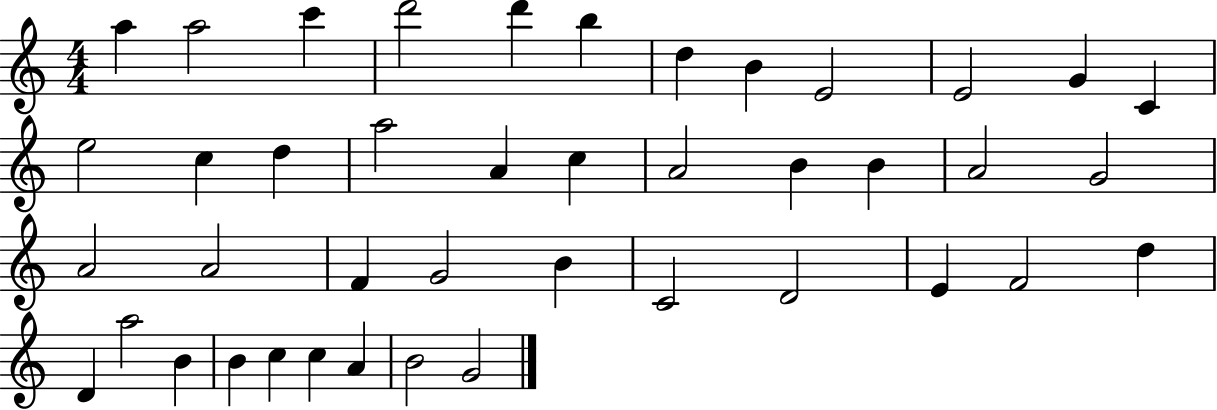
{
  \clef treble
  \numericTimeSignature
  \time 4/4
  \key c \major
  a''4 a''2 c'''4 | d'''2 d'''4 b''4 | d''4 b'4 e'2 | e'2 g'4 c'4 | \break e''2 c''4 d''4 | a''2 a'4 c''4 | a'2 b'4 b'4 | a'2 g'2 | \break a'2 a'2 | f'4 g'2 b'4 | c'2 d'2 | e'4 f'2 d''4 | \break d'4 a''2 b'4 | b'4 c''4 c''4 a'4 | b'2 g'2 | \bar "|."
}